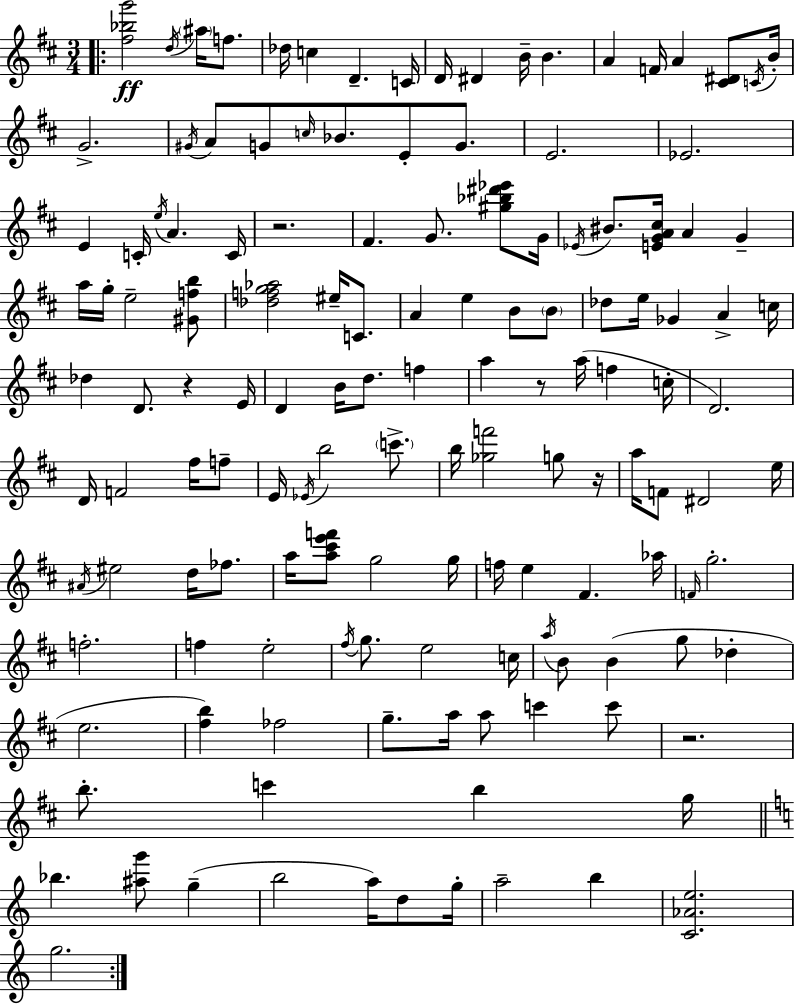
X:1
T:
M:3/4
L:1/8
K:D
|: !ff![f_bg']4 {/d/2} ^a/2 =f3/2 | _d/2 =c2 !tenuto!=D3 =C/2 | D/2 ^D2 !tenuto!B/2 B3 | A2 =F/2 A2 [C^D] {/=C/2} .B/2 |
!accent!G6 | {/^G/2} A =G {=c/2} _B3/2 .E =G3/2 | E6 | _E6 |
E2 .=C/2 {/e/2} A3 =C/2 | z6 | F3 G3/2 [^g_b^d'_e'] =G/2 | {/_E/2} ^B3/2 [=EGAc]/2 A2 !tenuto!G2 |
a/2 .g/2 !tenuto!e4 [^G=fb] | [_d=fg_a]4 !tenuto!^e/2 =C3/2 | A2 e2 B B | _d e/2 _G2 !accent!A2 =c/2 |
_d2 =D3/2 z2 E/2 | D2 B/2 d3/2 =f2 | a2 z (a/2 =f2 .=c/2 | D6) |
D/2 =F4 ^f/2 !tenuto!=f | E/2 {/_E/2} b4 !accent!=c'3/2 | b/2 [_g=f']4 =g z/2 | a/2 =F ^D4 e/2 |
{/^A/2} ^e4 d/2 _f3/2 | a/2 [ac'e'=f'] g4 g/2 | =f/2 e2 ^F3 _a/2 | {=F/2} .g6 |
.=f6 | =f2 .e4 | {/f/2} g3/2 e4 =c/2 | {/a/2} B (B2 g ._d2 |
e6 | [fb]2) _f4 | !tenuto!g3/2 a/2 a =c'2 =c' | z6 |
.b3/2 =c'2 b2 g/2 ||
K:C
_b3 [^ag'] (!tenuto!g2 | b4 a/2) d .g/2 | !tenuto!a4 b2 | [C_Ae]6 |
g6 :|